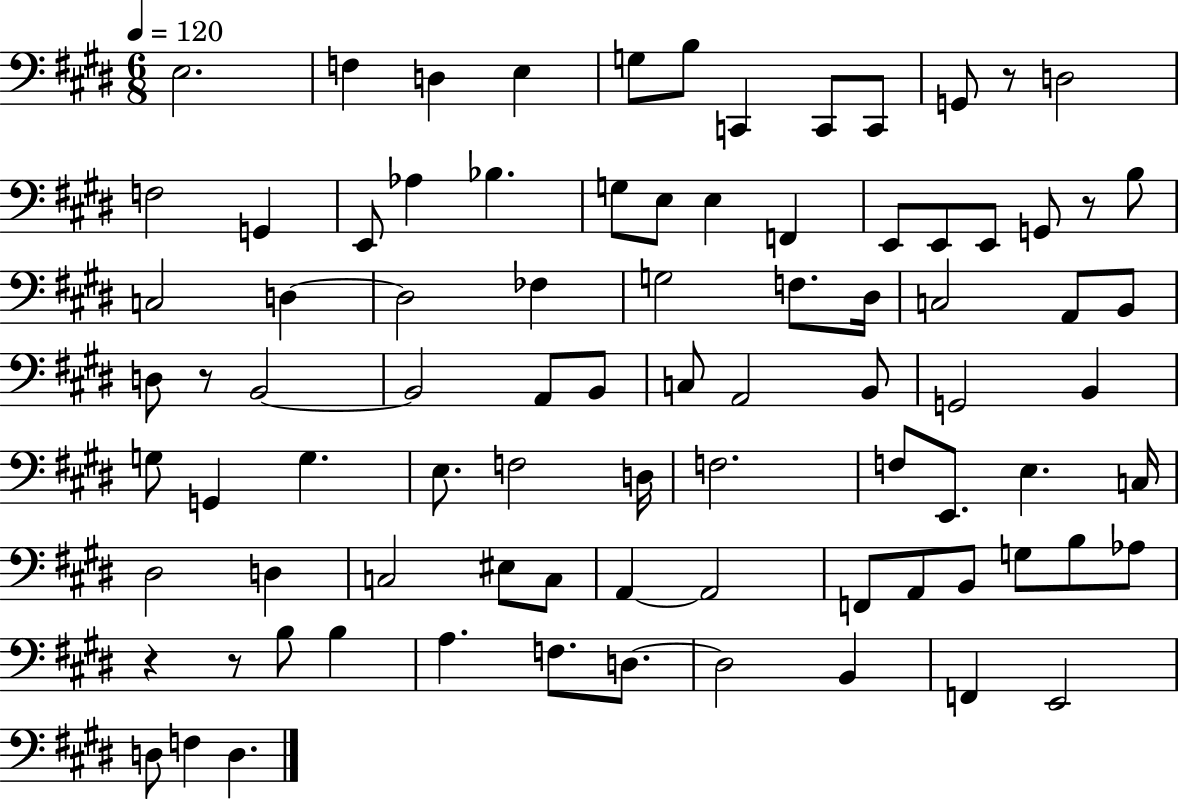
E3/h. F3/q D3/q E3/q G3/e B3/e C2/q C2/e C2/e G2/e R/e D3/h F3/h G2/q E2/e Ab3/q Bb3/q. G3/e E3/e E3/q F2/q E2/e E2/e E2/e G2/e R/e B3/e C3/h D3/q D3/h Fb3/q G3/h F3/e. D#3/s C3/h A2/e B2/e D3/e R/e B2/h B2/h A2/e B2/e C3/e A2/h B2/e G2/h B2/q G3/e G2/q G3/q. E3/e. F3/h D3/s F3/h. F3/e E2/e. E3/q. C3/s D#3/h D3/q C3/h E#3/e C3/e A2/q A2/h F2/e A2/e B2/e G3/e B3/e Ab3/e R/q R/e B3/e B3/q A3/q. F3/e. D3/e. D3/h B2/q F2/q E2/h D3/e F3/q D3/q.